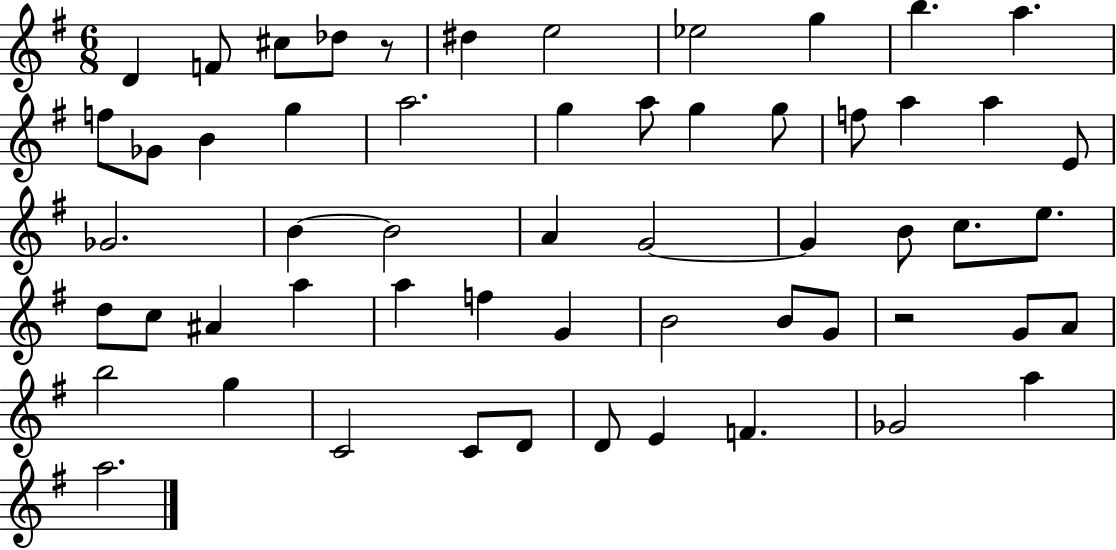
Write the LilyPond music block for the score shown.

{
  \clef treble
  \numericTimeSignature
  \time 6/8
  \key g \major
  d'4 f'8 cis''8 des''8 r8 | dis''4 e''2 | ees''2 g''4 | b''4. a''4. | \break f''8 ges'8 b'4 g''4 | a''2. | g''4 a''8 g''4 g''8 | f''8 a''4 a''4 e'8 | \break ges'2. | b'4~ b'2 | a'4 g'2~ | g'4 b'8 c''8. e''8. | \break d''8 c''8 ais'4 a''4 | a''4 f''4 g'4 | b'2 b'8 g'8 | r2 g'8 a'8 | \break b''2 g''4 | c'2 c'8 d'8 | d'8 e'4 f'4. | ges'2 a''4 | \break a''2. | \bar "|."
}